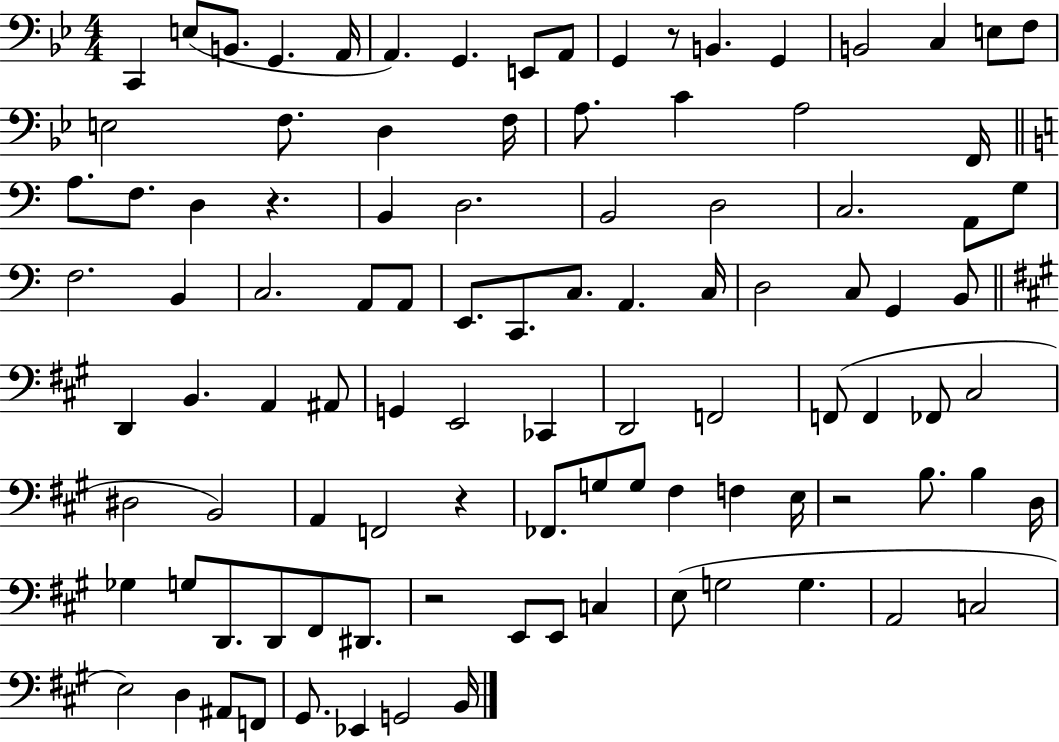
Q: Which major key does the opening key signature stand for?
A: Bb major